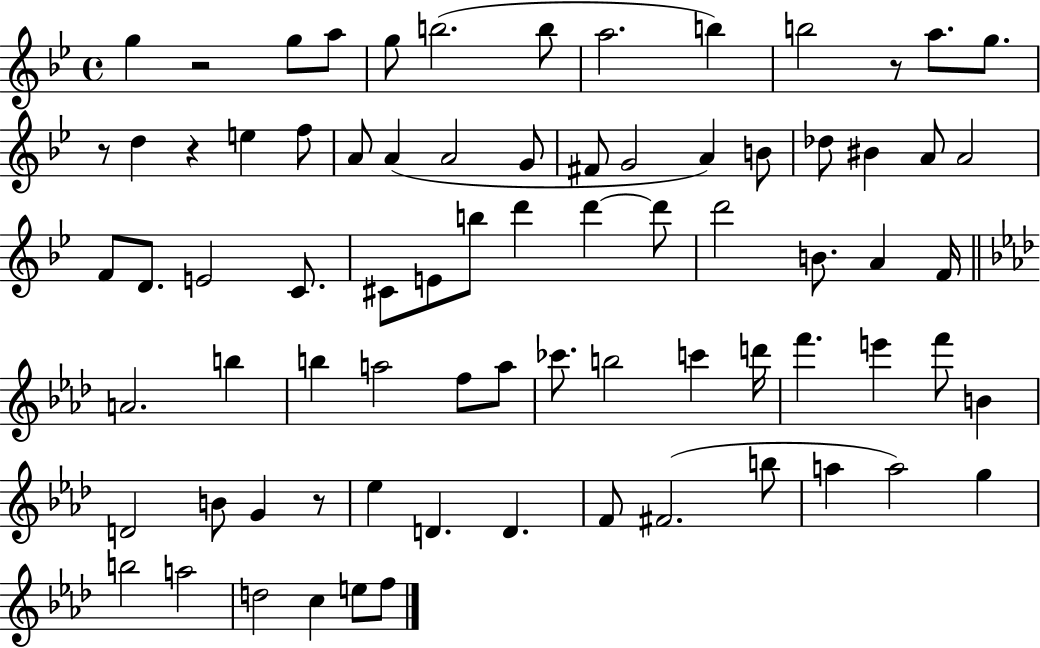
{
  \clef treble
  \time 4/4
  \defaultTimeSignature
  \key bes \major
  g''4 r2 g''8 a''8 | g''8 b''2.( b''8 | a''2. b''4) | b''2 r8 a''8. g''8. | \break r8 d''4 r4 e''4 f''8 | a'8 a'4( a'2 g'8 | fis'8 g'2 a'4) b'8 | des''8 bis'4 a'8 a'2 | \break f'8 d'8. e'2 c'8. | cis'8 e'8 b''8 d'''4 d'''4~ d'''8 | d'''2 b'8. a'4 f'16 | \bar "||" \break \key aes \major a'2. b''4 | b''4 a''2 f''8 a''8 | ces'''8. b''2 c'''4 d'''16 | f'''4. e'''4 f'''8 b'4 | \break d'2 b'8 g'4 r8 | ees''4 d'4. d'4. | f'8 fis'2.( b''8 | a''4 a''2) g''4 | \break b''2 a''2 | d''2 c''4 e''8 f''8 | \bar "|."
}